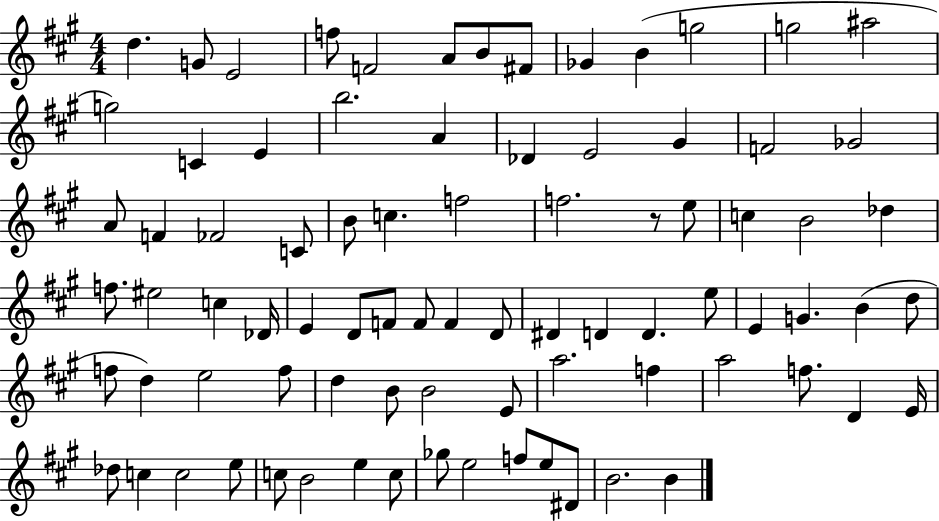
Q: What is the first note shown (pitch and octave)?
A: D5